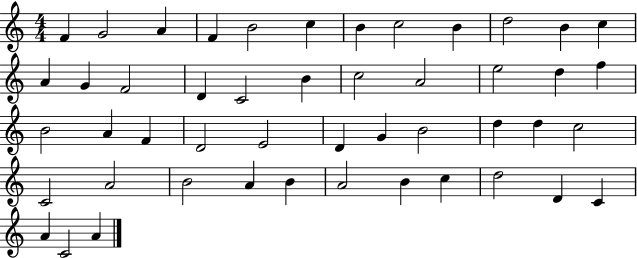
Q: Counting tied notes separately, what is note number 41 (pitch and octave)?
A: B4